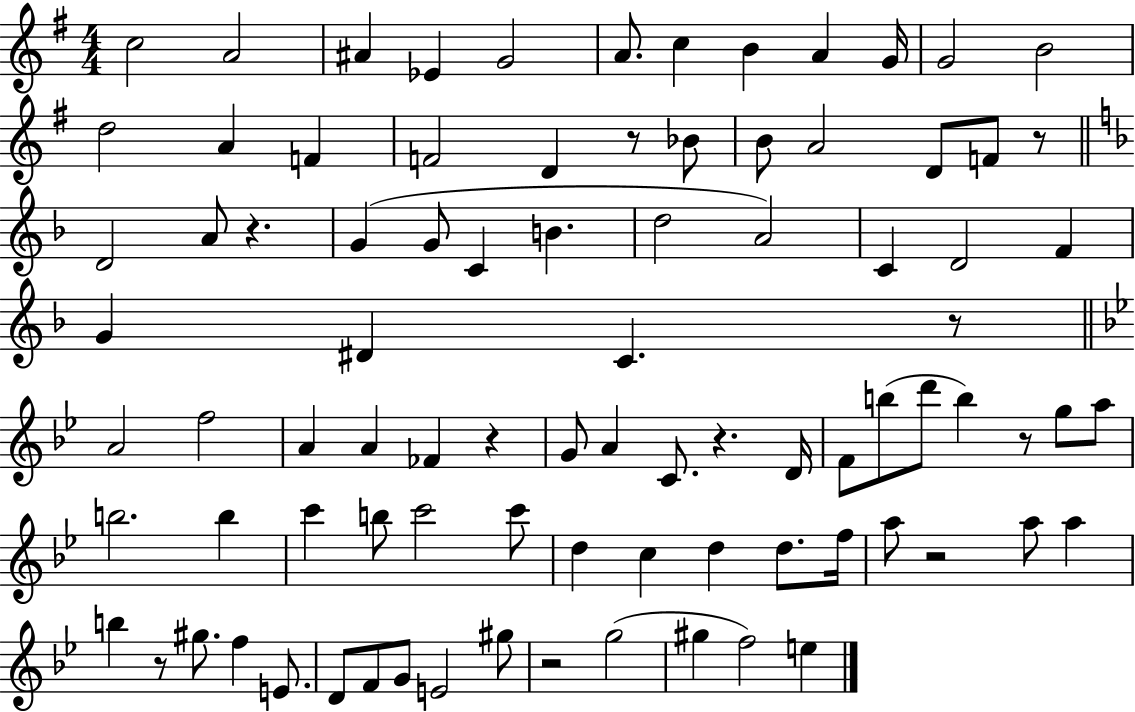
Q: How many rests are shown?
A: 10